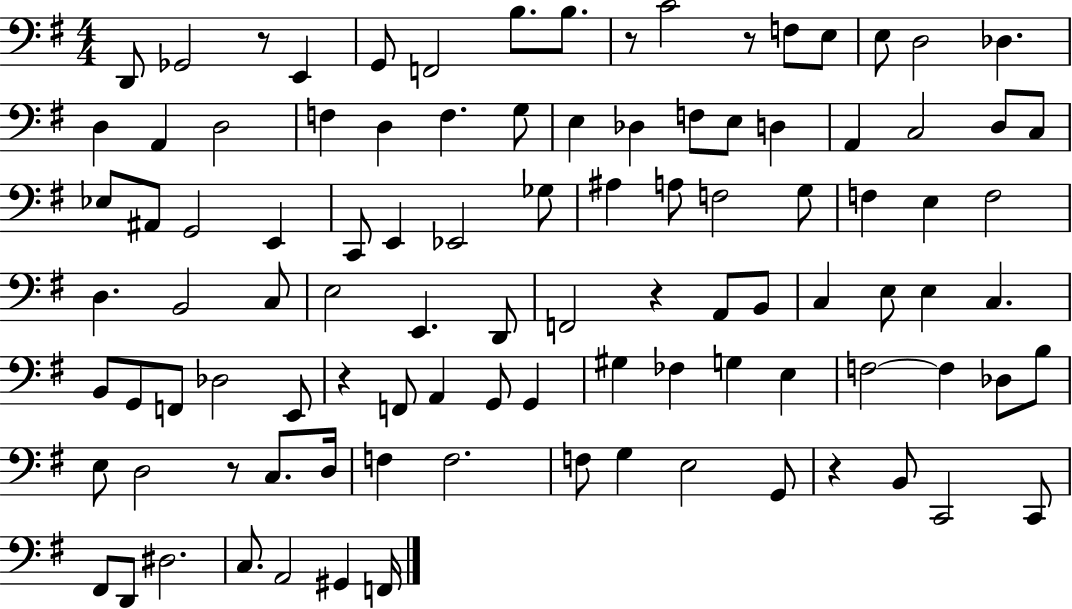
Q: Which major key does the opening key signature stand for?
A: G major